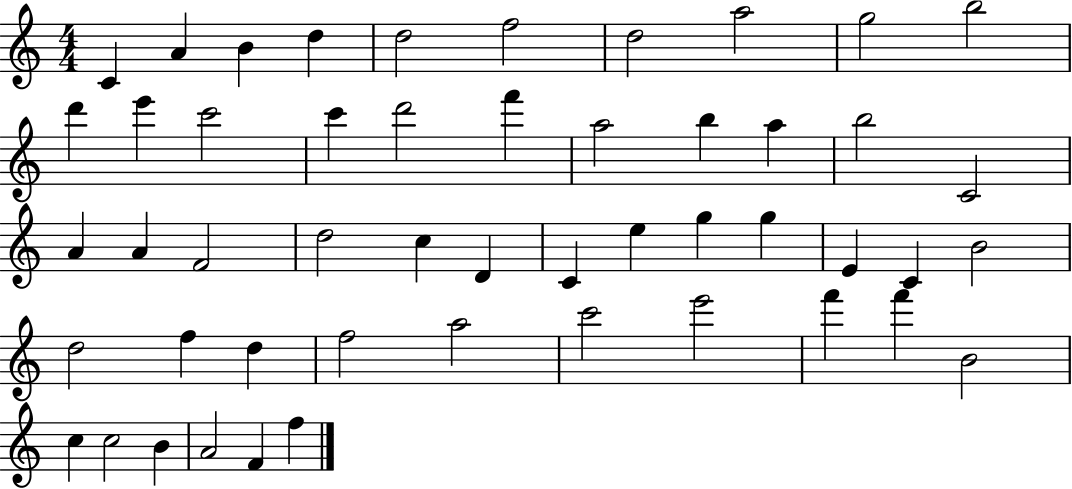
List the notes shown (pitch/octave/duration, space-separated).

C4/q A4/q B4/q D5/q D5/h F5/h D5/h A5/h G5/h B5/h D6/q E6/q C6/h C6/q D6/h F6/q A5/h B5/q A5/q B5/h C4/h A4/q A4/q F4/h D5/h C5/q D4/q C4/q E5/q G5/q G5/q E4/q C4/q B4/h D5/h F5/q D5/q F5/h A5/h C6/h E6/h F6/q F6/q B4/h C5/q C5/h B4/q A4/h F4/q F5/q